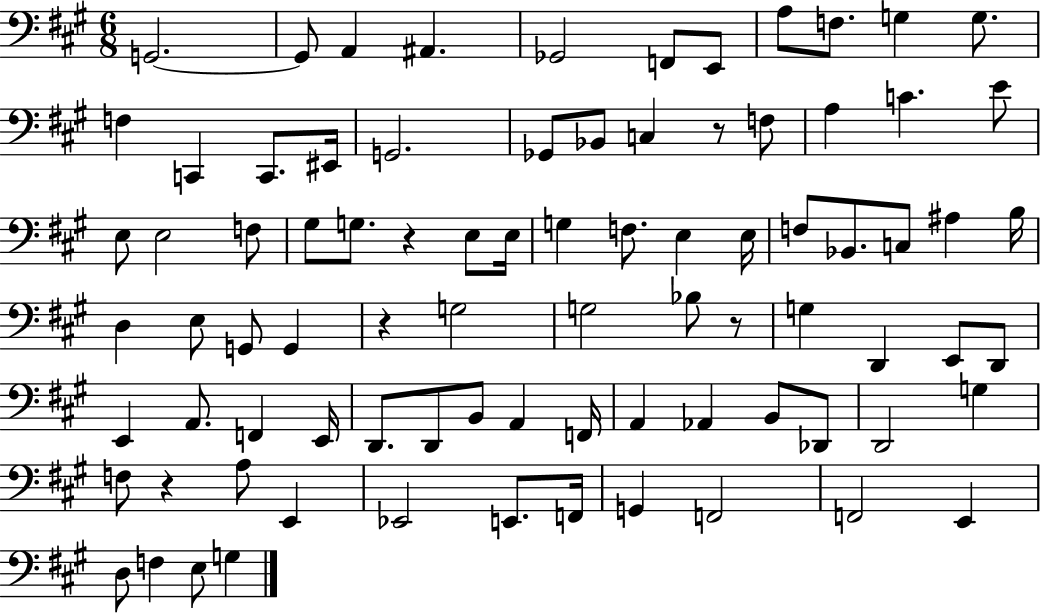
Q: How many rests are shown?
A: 5